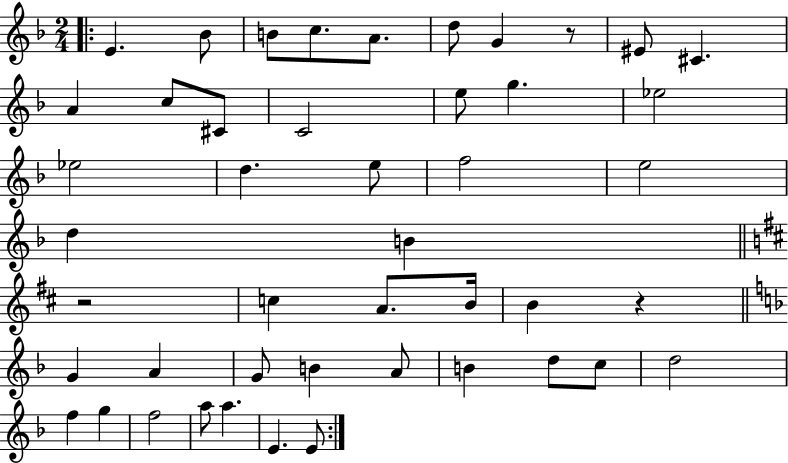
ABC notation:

X:1
T:
M:2/4
L:1/8
K:F
|: E3 B | =B c3/2 A3/2 | d G2 z | ^E ^C3 |
A2 c ^C | C4 | e g3 | _e4 |
_e4 | d3 e | f4 | e4 |
d2 =B2 ||
K:Bm
z4 | =c2 A3/2 B/2 | B2 z2 ||
K:Dm
G2 A2 | G =B2 A | =B2 d c | d4 |
f2 g2 | f4 | a a3 | E3 E :|